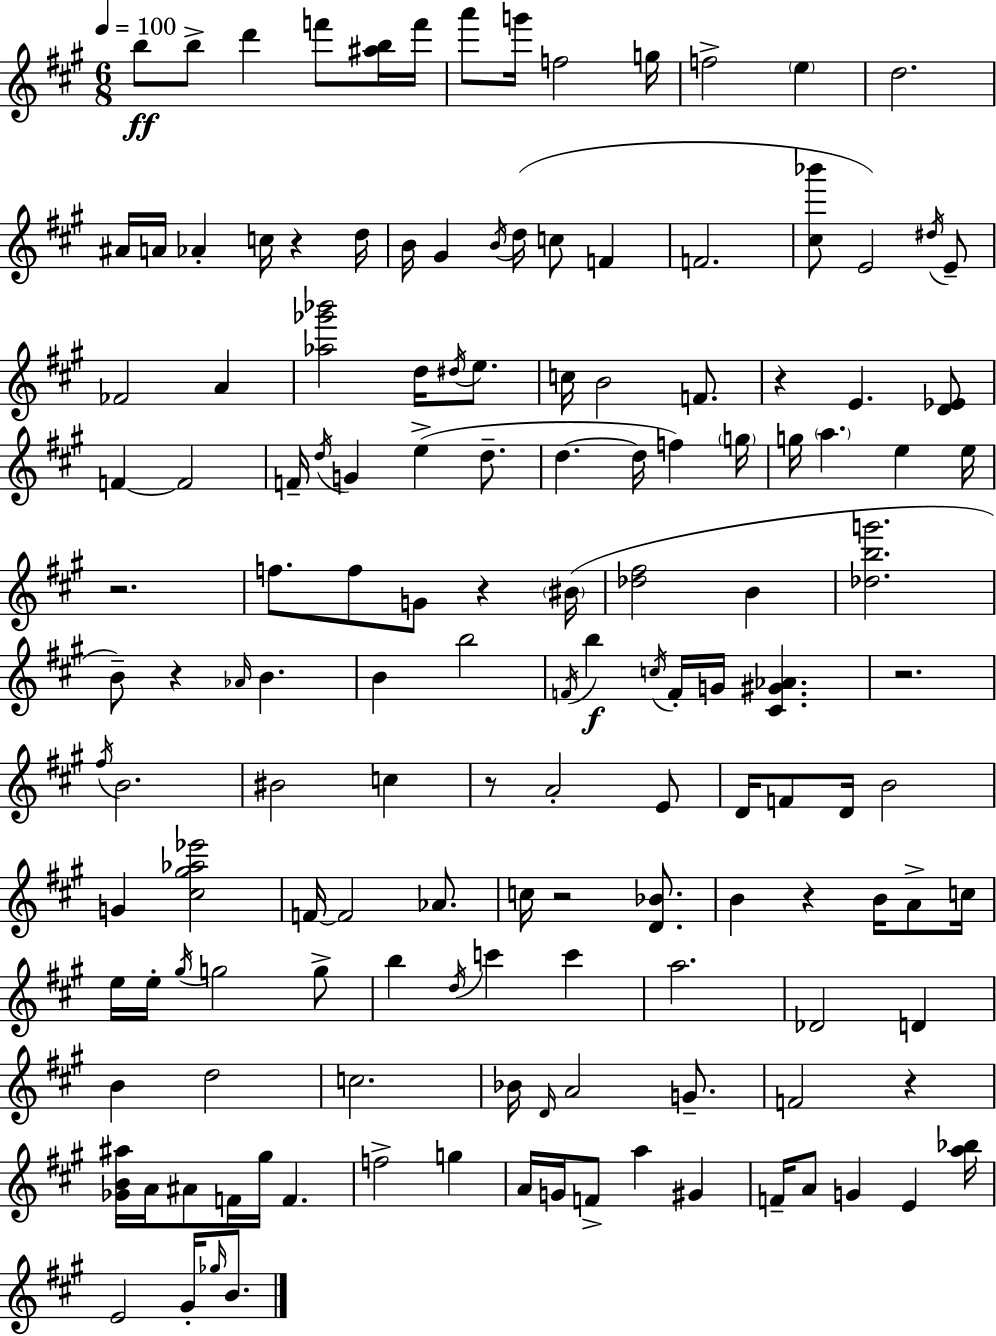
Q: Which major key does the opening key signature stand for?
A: A major